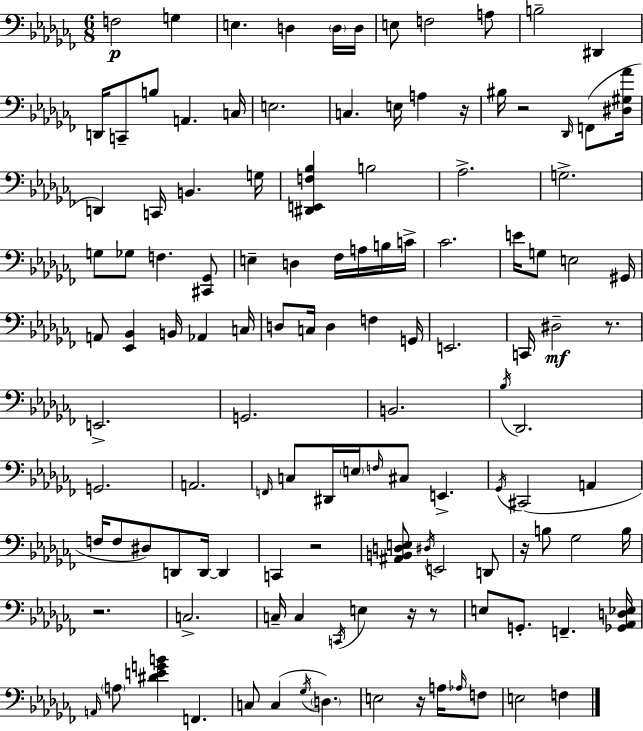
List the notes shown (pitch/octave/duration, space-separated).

F3/h G3/q E3/q. D3/q D3/s D3/s E3/e F3/h A3/e B3/h D#2/q D2/s C2/e B3/e A2/q. C3/s E3/h. C3/q. E3/s A3/q R/s B#3/s R/h {Db2/s} F2/e [D#3,G#3,Ab4]/s D2/q C2/s B2/q. G3/s [D#2,E2,F3,Bb3]/q B3/h Ab3/h. G3/h. G3/e Gb3/e F3/q. [C#2,Gb2]/e E3/q D3/q Fb3/s A3/s B3/s C4/s Cb4/h. E4/s G3/e E3/h G#2/s A2/e [Eb2,Bb2]/q B2/s Ab2/q C3/s D3/e C3/s D3/q F3/q G2/s E2/h. C2/s D#3/h R/e. E2/h. G2/h. B2/h. {Bb3/s} Db2/h. G2/h. A2/h. {F2/s} C3/e D#2/s E3/s {F3/s} C#3/e E2/q. {Gb2/s} C#2/h A2/q F3/s F3/e D#3/e D2/e D2/s D2/q C2/q R/h [A#2,B2,D3,E3]/e {D#3/s} E2/h D2/e R/s B3/e Gb3/h B3/s R/h. C3/h. C3/s C3/q {C2/s} E3/q R/s R/e E3/e G2/e. F2/q. [Gb2,Ab2,D3,Eb3]/s {A2/s} A3/e [D#4,E4,G4,B4]/q F2/q. C3/e C3/q {Gb3/s} D3/q. E3/h R/s A3/s {Ab3/s} F3/e E3/h F3/q